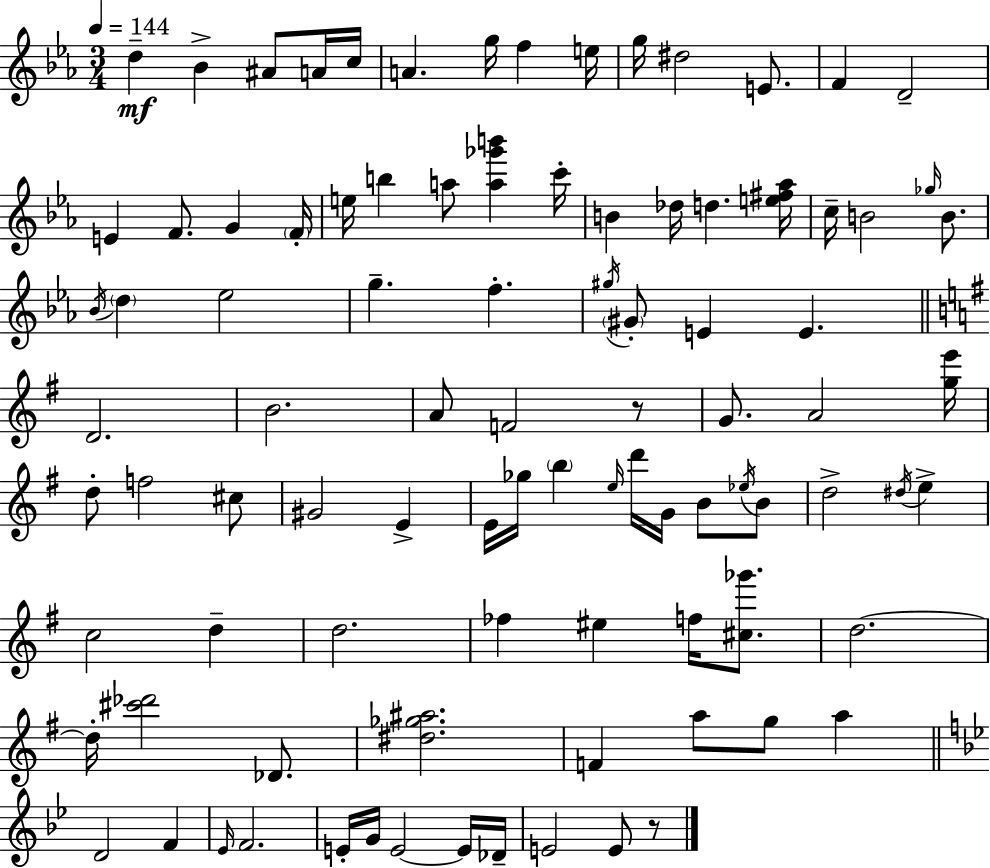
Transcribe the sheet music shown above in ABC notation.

X:1
T:
M:3/4
L:1/8
Q:1/4=144
K:Eb
!mf!!tenuto!d2 !accent!B2 ^A =A/2 c/2 | =A3 g/2 f2 =e/2 | g/2 ^d4 =E3/2 | F2 !tenuto!D4 |
=E2 F3/2 G2 .F/2 | =e/2 =b2 =a [=a_g'=b']2 .c'/2 | =B2 _d/2 =d3 [=e^fa]/2 | !tenuto!c/2 =B4 {_g/2} =B3/2 |
{/B/2} d2 e4 | !tenuto!g3 .f3 | {/^g/2} .^G =E2 =E3 ||
K:Em
D6 | B6 | A =F4 z | G3/2 A4 [ge']/2 |
.d =f4 ^c | ^G4 !accent!E2 | E/2 _g/2 b2 {e/2} d'/2 =G/2 B {/_e/2} B | !accent!d4 {/^d/2} !accent!e2 |
c4 !tenuto!d2 | d6 | _f2 ^e2 =f/2 [^c_g']3/2 | d6- |
.d/2 [^c'_d']4 _D3/2 | [^d_g^a]6 | =F2 a g a2 ||
K:Gm
D4 F2 | {E/2} F6 | .=E/2 G/2 =E4- =E/2 !tenuto!_D/2 | =E4 =E z |]